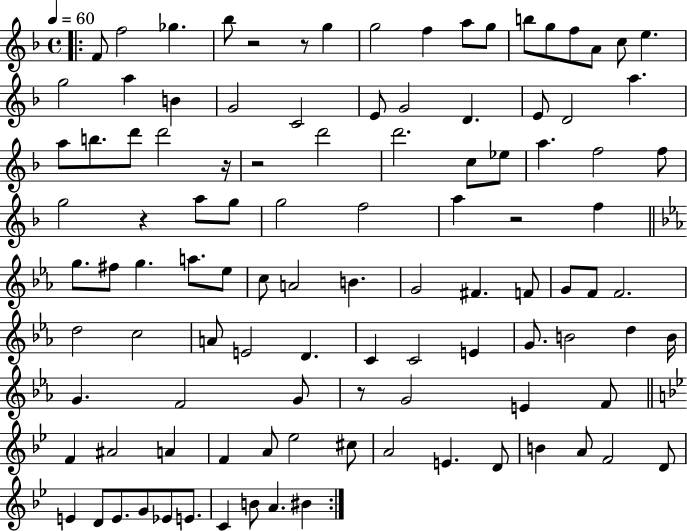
F4/e F5/h Gb5/q. Bb5/e R/h R/e G5/q G5/h F5/q A5/e G5/e B5/e G5/e F5/e A4/e C5/e E5/q. G5/h A5/q B4/q G4/h C4/h E4/e G4/h D4/q. E4/e D4/h A5/q. A5/e B5/e. D6/e D6/h R/s R/h D6/h D6/h. C5/e Eb5/e A5/q. F5/h F5/e G5/h R/q A5/e G5/e G5/h F5/h A5/q R/h F5/q G5/e. F#5/e G5/q. A5/e. Eb5/e C5/e A4/h B4/q. G4/h F#4/q. F4/e G4/e F4/e F4/h. D5/h C5/h A4/e E4/h D4/q. C4/q C4/h E4/q G4/e. B4/h D5/q B4/s G4/q. F4/h G4/e R/e G4/h E4/q F4/e F4/q A#4/h A4/q F4/q A4/e Eb5/h C#5/e A4/h E4/q. D4/e B4/q A4/e F4/h D4/e E4/q D4/e E4/e. G4/e Eb4/e E4/e. C4/q B4/e A4/q. B#4/q